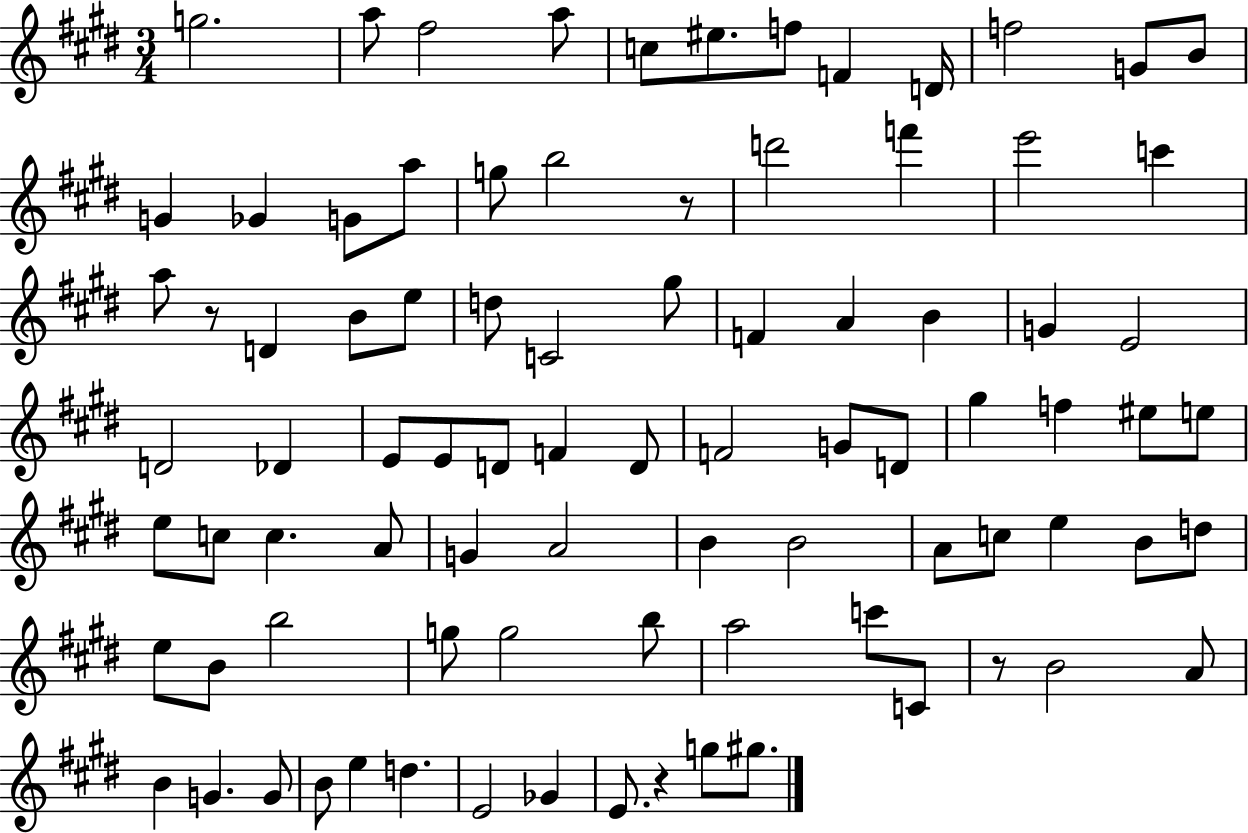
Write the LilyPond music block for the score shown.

{
  \clef treble
  \numericTimeSignature
  \time 3/4
  \key e \major
  g''2. | a''8 fis''2 a''8 | c''8 eis''8. f''8 f'4 d'16 | f''2 g'8 b'8 | \break g'4 ges'4 g'8 a''8 | g''8 b''2 r8 | d'''2 f'''4 | e'''2 c'''4 | \break a''8 r8 d'4 b'8 e''8 | d''8 c'2 gis''8 | f'4 a'4 b'4 | g'4 e'2 | \break d'2 des'4 | e'8 e'8 d'8 f'4 d'8 | f'2 g'8 d'8 | gis''4 f''4 eis''8 e''8 | \break e''8 c''8 c''4. a'8 | g'4 a'2 | b'4 b'2 | a'8 c''8 e''4 b'8 d''8 | \break e''8 b'8 b''2 | g''8 g''2 b''8 | a''2 c'''8 c'8 | r8 b'2 a'8 | \break b'4 g'4. g'8 | b'8 e''4 d''4. | e'2 ges'4 | e'8. r4 g''8 gis''8. | \break \bar "|."
}